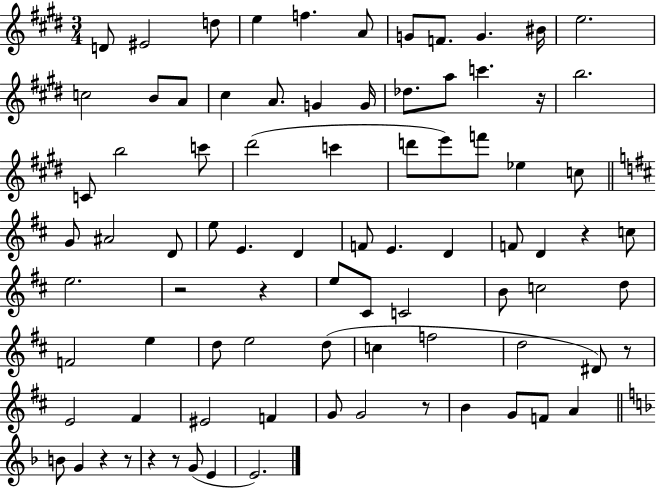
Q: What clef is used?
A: treble